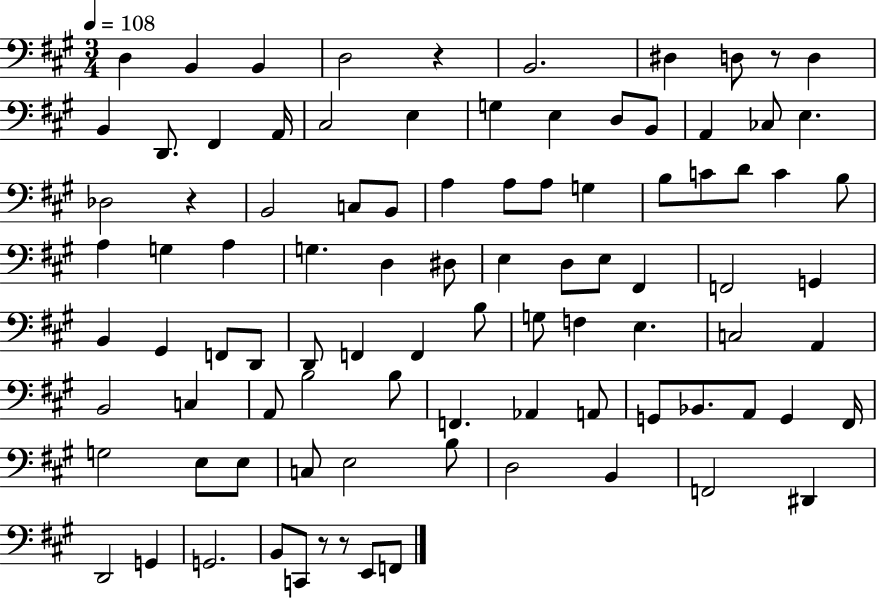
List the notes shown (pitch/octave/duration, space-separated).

D3/q B2/q B2/q D3/h R/q B2/h. D#3/q D3/e R/e D3/q B2/q D2/e. F#2/q A2/s C#3/h E3/q G3/q E3/q D3/e B2/e A2/q Cb3/e E3/q. Db3/h R/q B2/h C3/e B2/e A3/q A3/e A3/e G3/q B3/e C4/e D4/e C4/q B3/e A3/q G3/q A3/q G3/q. D3/q D#3/e E3/q D3/e E3/e F#2/q F2/h G2/q B2/q G#2/q F2/e D2/e D2/e F2/q F2/q B3/e G3/e F3/q E3/q. C3/h A2/q B2/h C3/q A2/e B3/h B3/e F2/q. Ab2/q A2/e G2/e Bb2/e. A2/e G2/q F#2/s G3/h E3/e E3/e C3/e E3/h B3/e D3/h B2/q F2/h D#2/q D2/h G2/q G2/h. B2/e C2/e R/e R/e E2/e F2/e